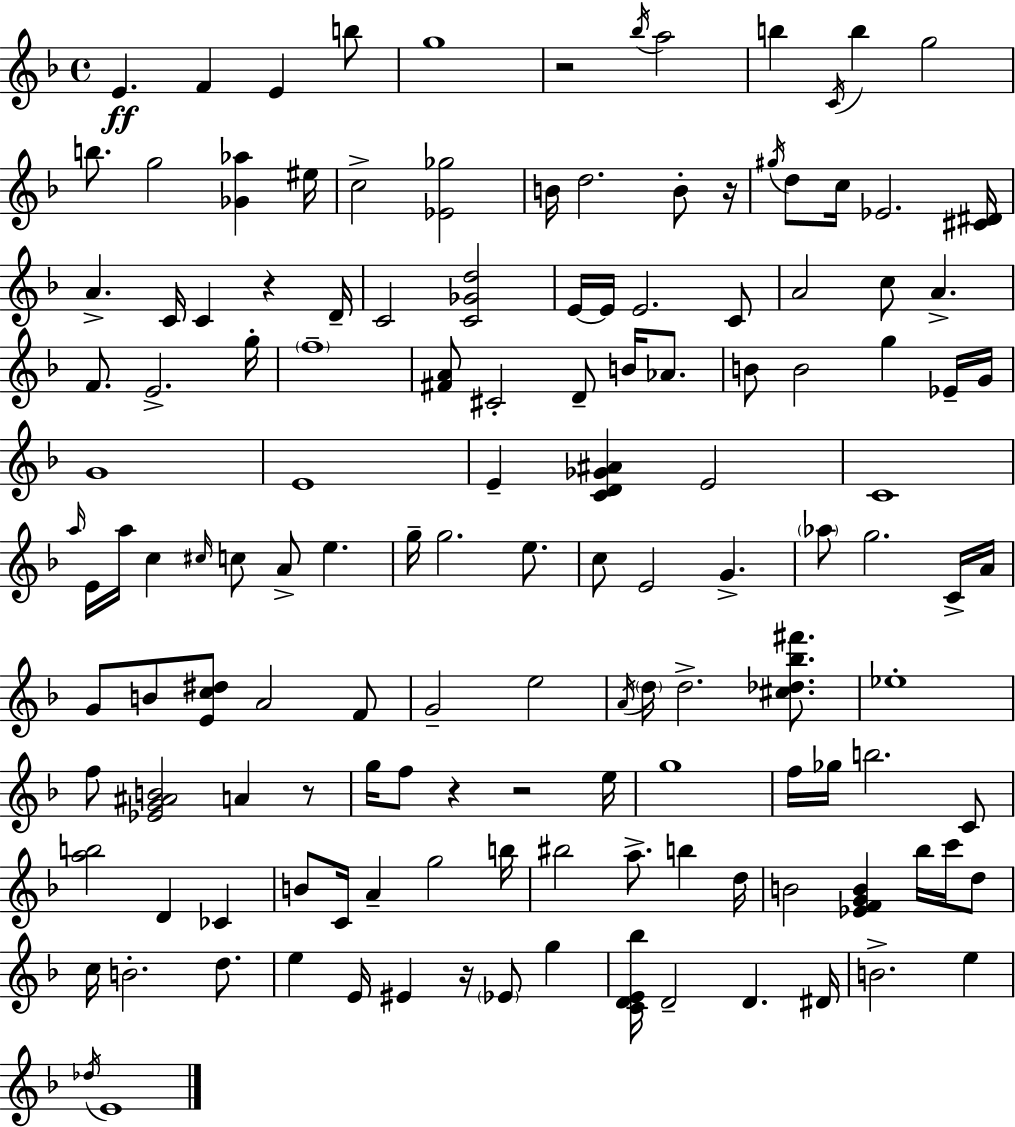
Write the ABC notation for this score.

X:1
T:
M:C
L:1/8
K:F
!ff!E3 F2 E2 =b | g8 | z4 {/b/2} a4 | =b2 {/C/2} =b2 g4 |
=b3/2 g4 [_G_a]2 ^e/2 | !accent!c4 [_E_g]4 | =B/2 d6 .=B z/2 | {/^g/2} d c/2 _E6 [^C^D]/2 |
!accent!A3 C/2 C2 z2 !tenuto!D/2 | C4 [C_Gd]4 | E/2- E/2 E6 C | A4 c !accent!A3 |
F3/2 !accent!E6 .g/2 | !tenuto!f8 | [^FA] .^C4 !tenuto!D =B/2 _A3/2 | =B =B4 g2 !tenuto!_E/2 G/2 |
G8 | E8 | !tenuto!E2 [CD_G^A]2 E4 | C8 |
{a/2} E/2 a/2 c2 {^c/2} =c !accent!A e3 | !tenuto!g/2 g6 e3/2 | c E4 !accent!G3 | _a g6 !accent!C/2 =A/2 |
G =B [Ec^d] A4 F | !tenuto!G4 e4 | {/A/2} d/2 !accent!d6 [^c_db^f']3/2 | ._e8 |
f [_EG^A=B]4 =A2 z | g/2 f z2 z4 e/2 | g8 | f/2 _g/2 =b6 C |
[a=b]4 D2 _C2 | =B C/2 !tenuto!A2 g4 =b/2 | ^b4 !accent!a3/2 =b2 d/2 | =B4 [_EFG=B]2 _b/2 c'/2 d |
c/2 .=B6 d3/2 | e2 E/2 ^E2 z/2 _E g2 | [CDEb]/2 !tenuto!D4 D3 ^D/2 | !accent!=B6 e2 |
{/_d/2} E8 |]